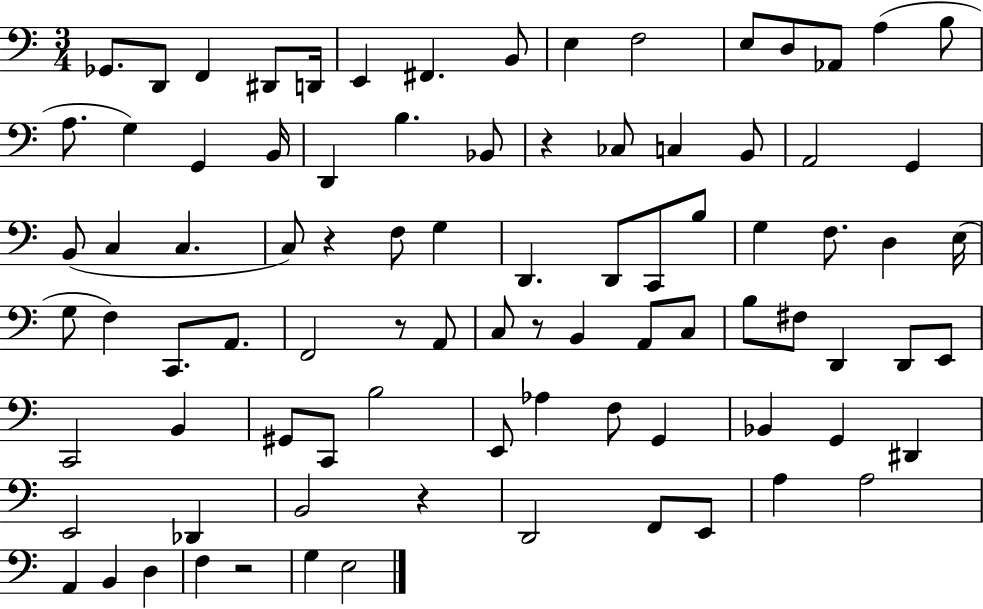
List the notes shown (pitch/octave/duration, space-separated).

Gb2/e. D2/e F2/q D#2/e D2/s E2/q F#2/q. B2/e E3/q F3/h E3/e D3/e Ab2/e A3/q B3/e A3/e. G3/q G2/q B2/s D2/q B3/q. Bb2/e R/q Cb3/e C3/q B2/e A2/h G2/q B2/e C3/q C3/q. C3/e R/q F3/e G3/q D2/q. D2/e C2/e B3/e G3/q F3/e. D3/q E3/s G3/e F3/q C2/e. A2/e. F2/h R/e A2/e C3/e R/e B2/q A2/e C3/e B3/e F#3/e D2/q D2/e E2/e C2/h B2/q G#2/e C2/e B3/h E2/e Ab3/q F3/e G2/q Bb2/q G2/q D#2/q E2/h Db2/q B2/h R/q D2/h F2/e E2/e A3/q A3/h A2/q B2/q D3/q F3/q R/h G3/q E3/h